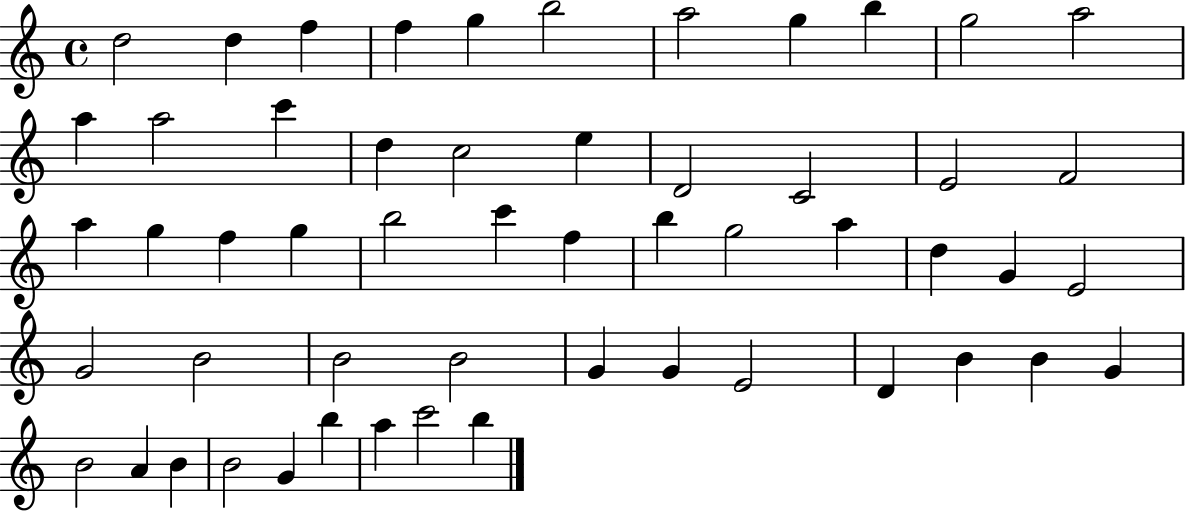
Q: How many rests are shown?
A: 0